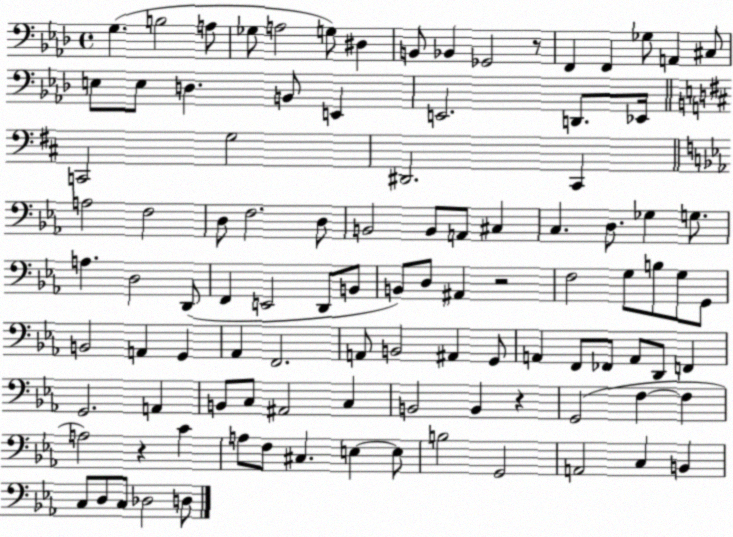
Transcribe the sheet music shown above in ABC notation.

X:1
T:
M:C
L:1/8
K:Ab clef=bass
(G,3 =B,4 =A, | _G, =A,4 =G,) ^D,2 | =B,, _B,,2 _G,,4 z | F,,2 F,,2 _G, =A,,2 ^C, |
=E, =E, =D,3 =B,, =E,,2 | =E,,6 =D,,3/2 _E,,/2 ||
K:D clef=bass
=C,,4 G,4 | ^D,,6 C,,2 ||
K:Cm clef=bass
=A,4 F,4 | D, F,6 D, | =B,,4 =B,, =A,, ^C,2 | C,3 D,3/2 _G,2 =G,3/2 |
=A,3 D,4 (D,, | F,,2 =E,,4 D,, =B,, | =B,,) D, ^A,,2 z4 | F,4 G, =B, G, G,, |
=B,,4 =A,,2 G,,2 | A,,2 F,,6 | =A,, =B,,4 ^A,,2 G,, | =A,,2 F,, _F,, =A,, D,, =F,,2 |
G,,6 =A,,2 | =B,, C, ^A,,4 C,2 | =B,,4 =B,,2 z2 | (G,,4 F,2- F,2 |
=A,4) z2 C2 | =A, F, ^C,3 =E,2- =E, | =B,4 G,,4 | =A,,4 C,2 =B,,2 |
C, D, C, _D,4 =D, |]